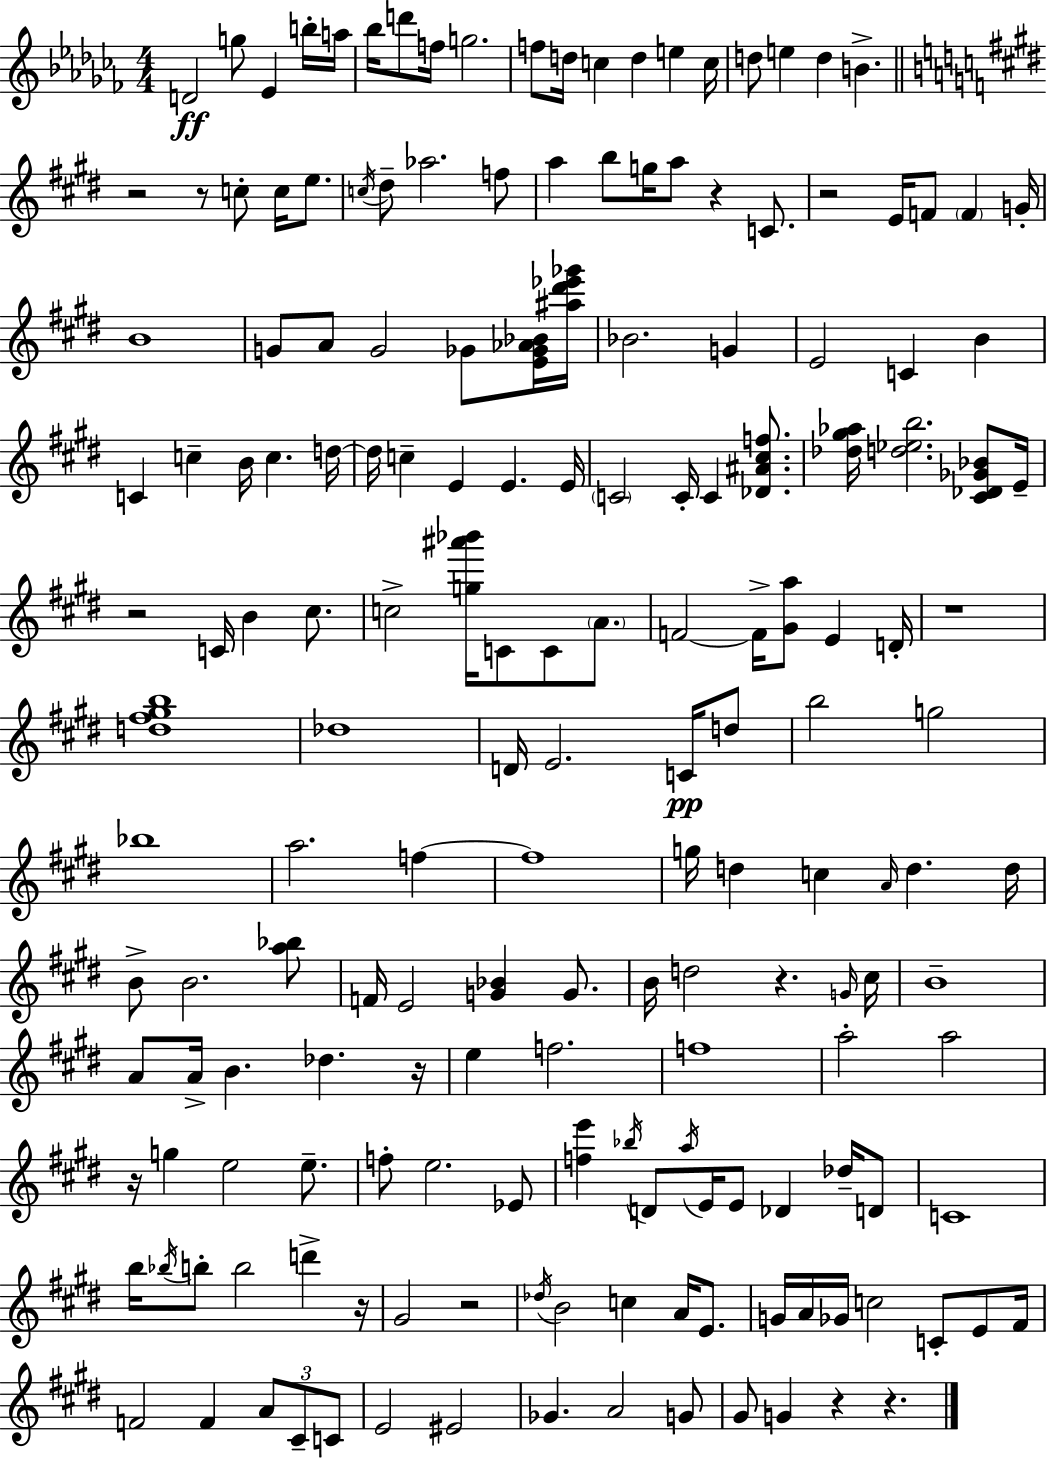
{
  \clef treble
  \numericTimeSignature
  \time 4/4
  \key aes \minor
  d'2\ff g''8 ees'4 b''16-. a''16 | bes''16 d'''8 f''16 g''2. | f''8 d''16 c''4 d''4 e''4 c''16 | d''8 e''4 d''4 b'4.-> | \break \bar "||" \break \key e \major r2 r8 c''8-. c''16 e''8. | \acciaccatura { c''16 } dis''8-- aes''2. f''8 | a''4 b''8 g''16 a''8 r4 c'8. | r2 e'16 f'8 \parenthesize f'4 g'16-. | \break b'1 | g'8 a'8 g'2 ges'8 <e' ges' aes' bes'>16 <ais'' dis''' ees''' ges'''>16 | bes'2. g'4 | e'2 c'4 b'4 | \break c'4 c''4-- b'16 c''4. d''16~ | d''16 c''4-- e'4 e'4. e'16 | \parenthesize c'2 c'16-. c'4 <des' ais' cis'' f''>8. | <des'' gis'' aes''>16 <d'' ees'' b''>2. <cis' des' ges' bes'>8 e'16-- | \break r2 c'16 b'4 cis''8. | c''2-> <g'' ais''' bes'''>16 c'8 c'8 \parenthesize a'8. | f'2~ f'16-> <gis' a''>8 e'4 d'16-. | r1 | \break <d'' fis'' gis'' b''>1 | des''1 | d'16 e'2. c'16\pp d''8 | b''2 g''2 | \break bes''1 | a''2. f''4~ | f''1 | g''16 d''4 c''4 \grace { a'16 } d''4. d''16 | \break b'8-> b'2. <a'' bes''>8 | f'16 e'2 <g' bes'>4 g'8. | b'16 d''2 r4. \grace { g'16 } cis''16 | b'1-- | \break a'8 a'16-> b'4. des''4. r16 | e''4 f''2. | f''1 | a''2-. a''2 | \break r16 g''4 e''2 e''8.-- | f''8-. e''2. ees'8 | <f'' e'''>4 \acciaccatura { bes''16 } d'8 \acciaccatura { a''16 } e'16 e'8 des'4 des''16-- d'8 | c'1 | \break b''16 \acciaccatura { bes''16 } b''8-. b''2 d'''4-> r16 | gis'2 r2 | \acciaccatura { des''16 } b'2 c''4 a'16 e'8. | g'16 a'16 ges'16 c''2 c'8-. e'8 fis'16 | \break f'2 f'4 \tuplet 3/2 { a'8 cis'8-- c'8 } | e'2 eis'2 | ges'4. a'2 g'8 | gis'8 g'4 r4 r4. | \break \bar "|."
}